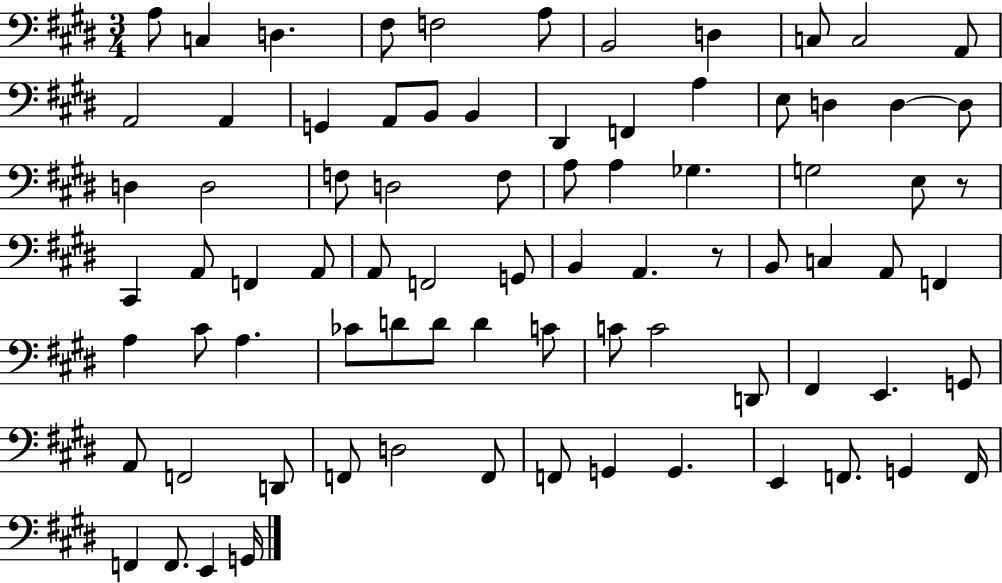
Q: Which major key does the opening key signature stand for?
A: E major